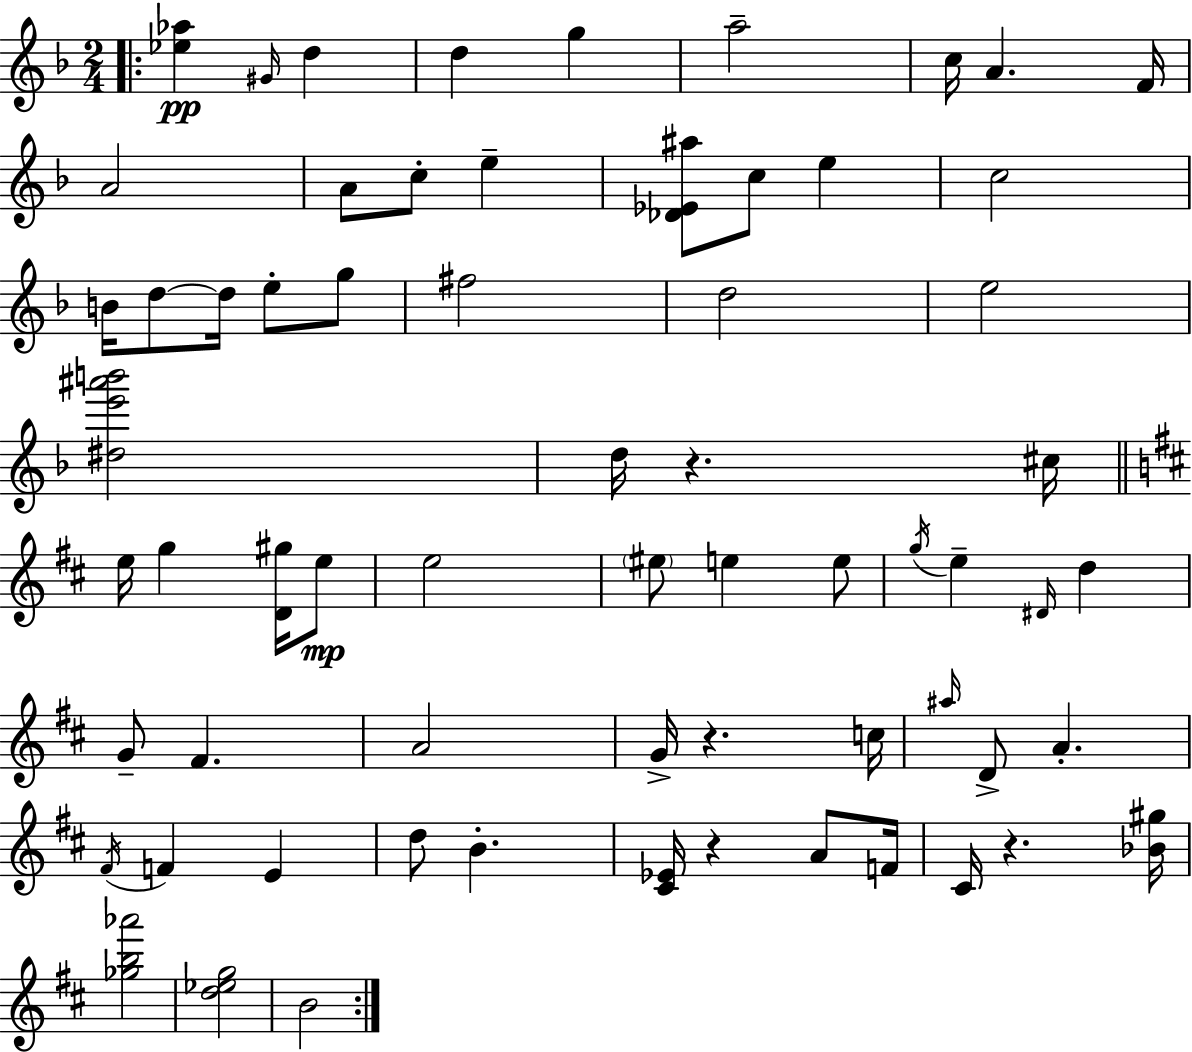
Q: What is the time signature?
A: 2/4